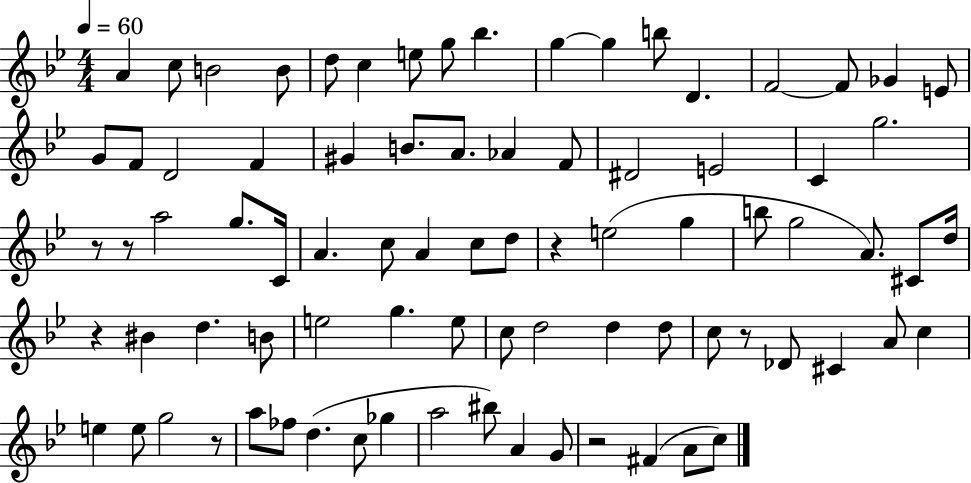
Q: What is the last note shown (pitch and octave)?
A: C5